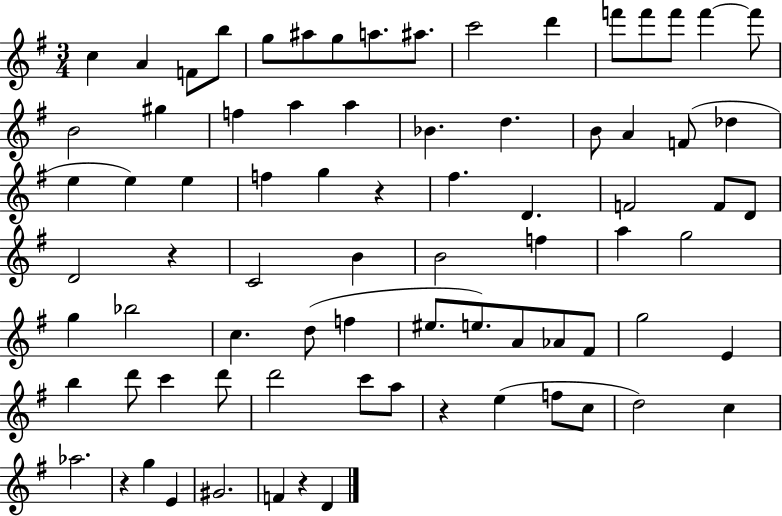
{
  \clef treble
  \numericTimeSignature
  \time 3/4
  \key g \major
  c''4 a'4 f'8 b''8 | g''8 ais''8 g''8 a''8. ais''8. | c'''2 d'''4 | f'''8 f'''8 f'''8 f'''4~ f'''8 | \break b'2 gis''4 | f''4 a''4 a''4 | bes'4. d''4. | b'8 a'4 f'8( des''4 | \break e''4 e''4) e''4 | f''4 g''4 r4 | fis''4. d'4. | f'2 f'8 d'8 | \break d'2 r4 | c'2 b'4 | b'2 f''4 | a''4 g''2 | \break g''4 bes''2 | c''4. d''8( f''4 | eis''8. e''8.) a'8 aes'8 fis'8 | g''2 e'4 | \break b''4 d'''8 c'''4 d'''8 | d'''2 c'''8 a''8 | r4 e''4( f''8 c''8 | d''2) c''4 | \break aes''2. | r4 g''4 e'4 | gis'2. | f'4 r4 d'4 | \break \bar "|."
}